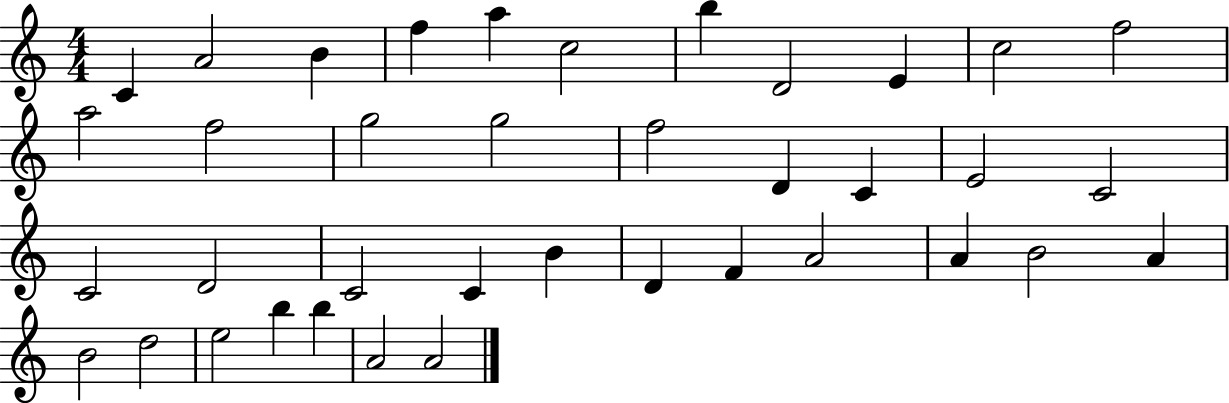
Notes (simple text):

C4/q A4/h B4/q F5/q A5/q C5/h B5/q D4/h E4/q C5/h F5/h A5/h F5/h G5/h G5/h F5/h D4/q C4/q E4/h C4/h C4/h D4/h C4/h C4/q B4/q D4/q F4/q A4/h A4/q B4/h A4/q B4/h D5/h E5/h B5/q B5/q A4/h A4/h